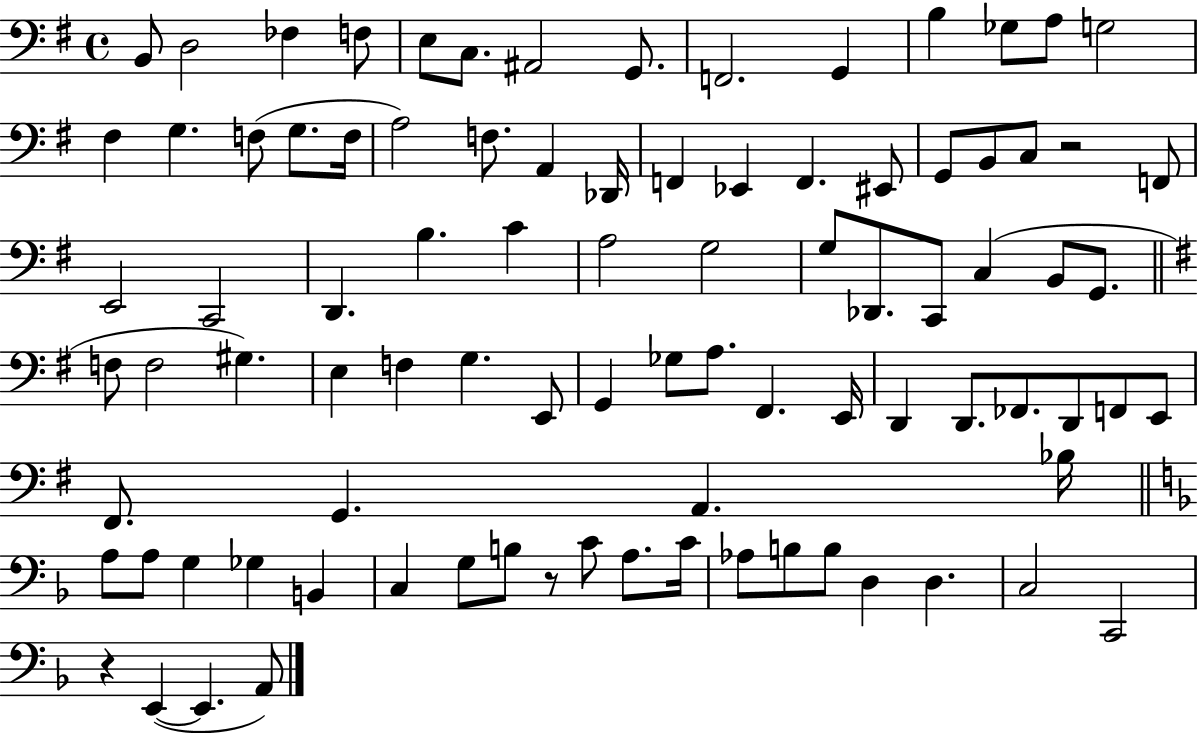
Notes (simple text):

B2/e D3/h Fb3/q F3/e E3/e C3/e. A#2/h G2/e. F2/h. G2/q B3/q Gb3/e A3/e G3/h F#3/q G3/q. F3/e G3/e. F3/s A3/h F3/e. A2/q Db2/s F2/q Eb2/q F2/q. E#2/e G2/e B2/e C3/e R/h F2/e E2/h C2/h D2/q. B3/q. C4/q A3/h G3/h G3/e Db2/e. C2/e C3/q B2/e G2/e. F3/e F3/h G#3/q. E3/q F3/q G3/q. E2/e G2/q Gb3/e A3/e. F#2/q. E2/s D2/q D2/e. Fb2/e. D2/e F2/e E2/e F#2/e. G2/q. A2/q. Bb3/s A3/e A3/e G3/q Gb3/q B2/q C3/q G3/e B3/e R/e C4/e A3/e. C4/s Ab3/e B3/e B3/e D3/q D3/q. C3/h C2/h R/q E2/q E2/q. A2/e